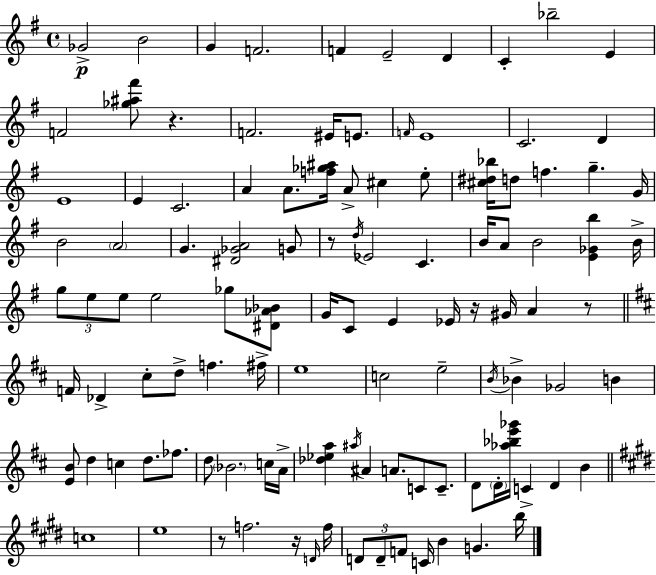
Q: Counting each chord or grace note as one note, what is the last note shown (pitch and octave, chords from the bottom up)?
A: B5